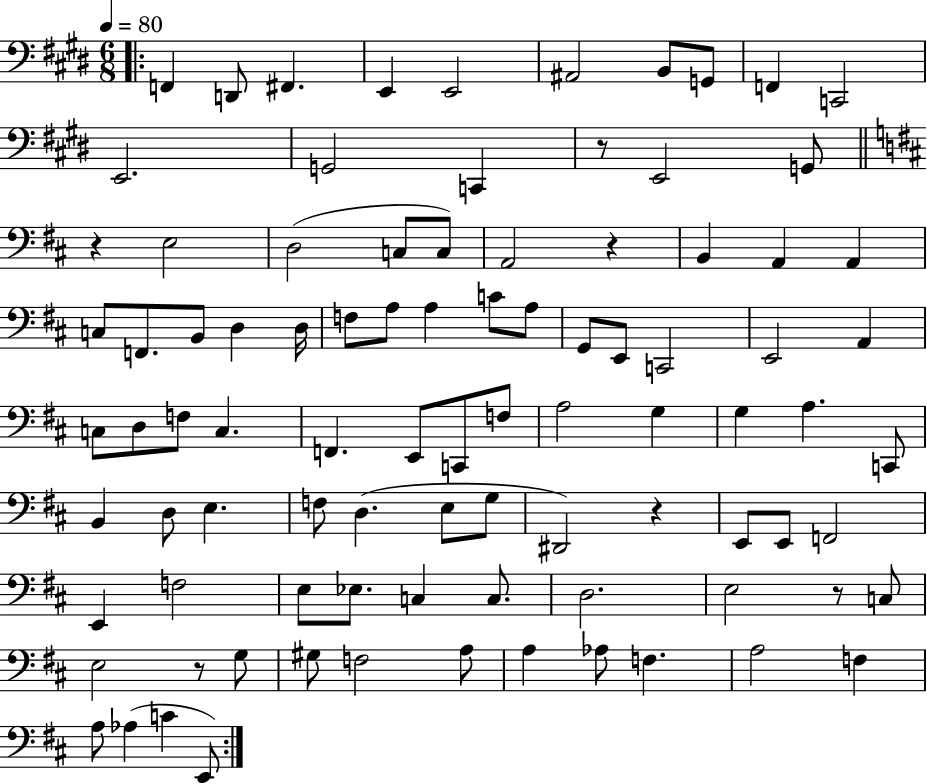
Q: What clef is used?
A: bass